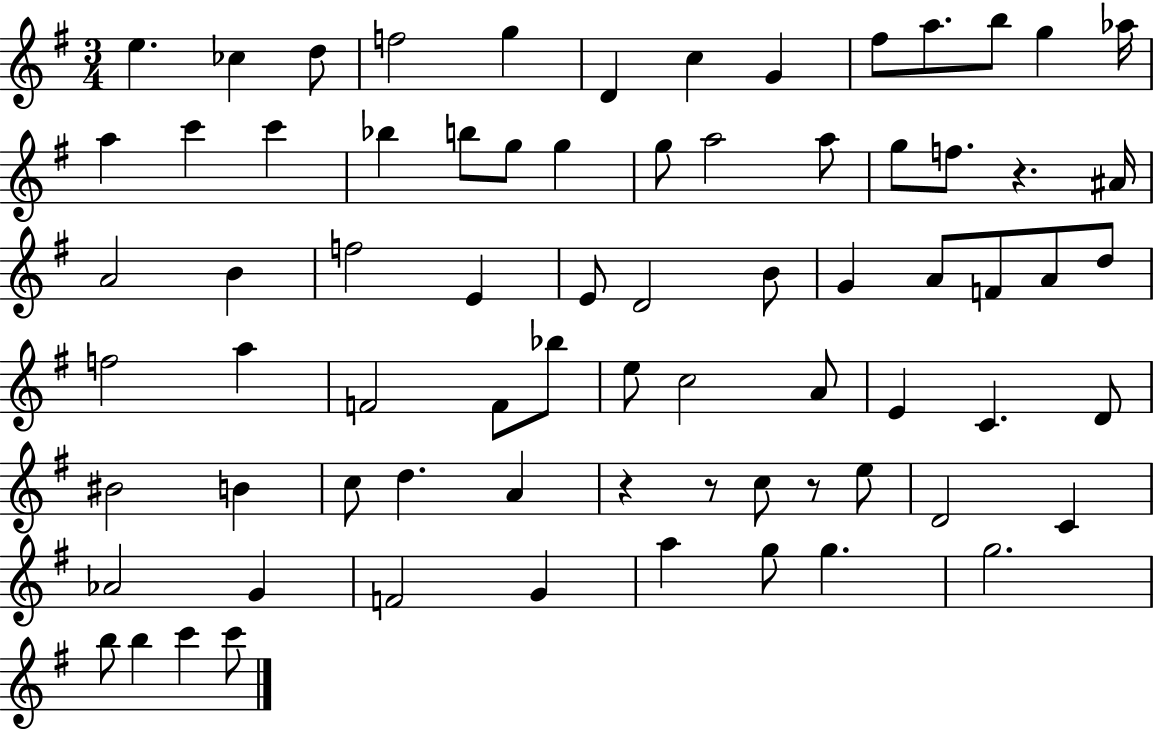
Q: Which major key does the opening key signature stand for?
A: G major